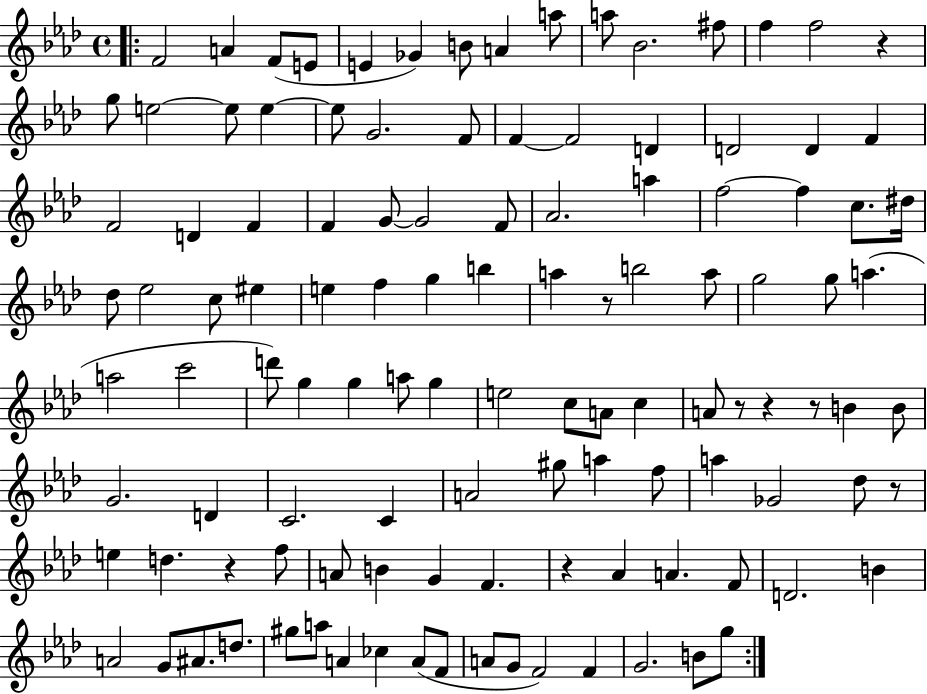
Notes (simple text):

F4/h A4/q F4/e E4/e E4/q Gb4/q B4/e A4/q A5/e A5/e Bb4/h. F#5/e F5/q F5/h R/q G5/e E5/h E5/e E5/q E5/e G4/h. F4/e F4/q F4/h D4/q D4/h D4/q F4/q F4/h D4/q F4/q F4/q G4/e G4/h F4/e Ab4/h. A5/q F5/h F5/q C5/e. D#5/s Db5/e Eb5/h C5/e E#5/q E5/q F5/q G5/q B5/q A5/q R/e B5/h A5/e G5/h G5/e A5/q. A5/h C6/h D6/e G5/q G5/q A5/e G5/q E5/h C5/e A4/e C5/q A4/e R/e R/q R/e B4/q B4/e G4/h. D4/q C4/h. C4/q A4/h G#5/e A5/q F5/e A5/q Gb4/h Db5/e R/e E5/q D5/q. R/q F5/e A4/e B4/q G4/q F4/q. R/q Ab4/q A4/q. F4/e D4/h. B4/q A4/h G4/e A#4/e. D5/e. G#5/e A5/e A4/q Cb5/q A4/e F4/e A4/e G4/e F4/h F4/q G4/h. B4/e G5/e